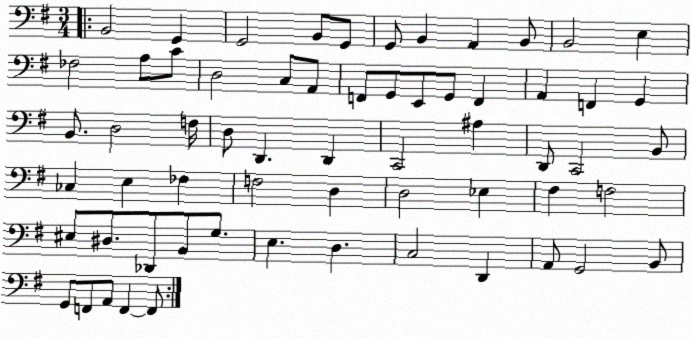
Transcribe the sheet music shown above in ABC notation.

X:1
T:
M:3/4
L:1/8
K:G clef=bass
|: B,,4 G,,2 | G,,4 B,, G,, | G,, B,,2 A,,2 B,, | B,,4 E,2 |
_F,4 A, C | D,4 C, A,, | =F,, G,, E,, G,, =F,,2 | A,,2 =F,,2 G,,2 |
B,,3/2 D,4 =F,/2 | D, D,,3 D,,2 | C,,4 ^A,2 | D,, C,,4 B,, |
_C,2 E,2 _F,2 | =F,4 D,2 | D,4 _E,2 | F,2 =F,4 |
^E, ^D,3/2 _D,, B,, G,3/2 | E,3 D,3 | C,4 D,,2 | A,, G,,4 B,, |
G,, =F,, A,, =F,,2- =F,, :|